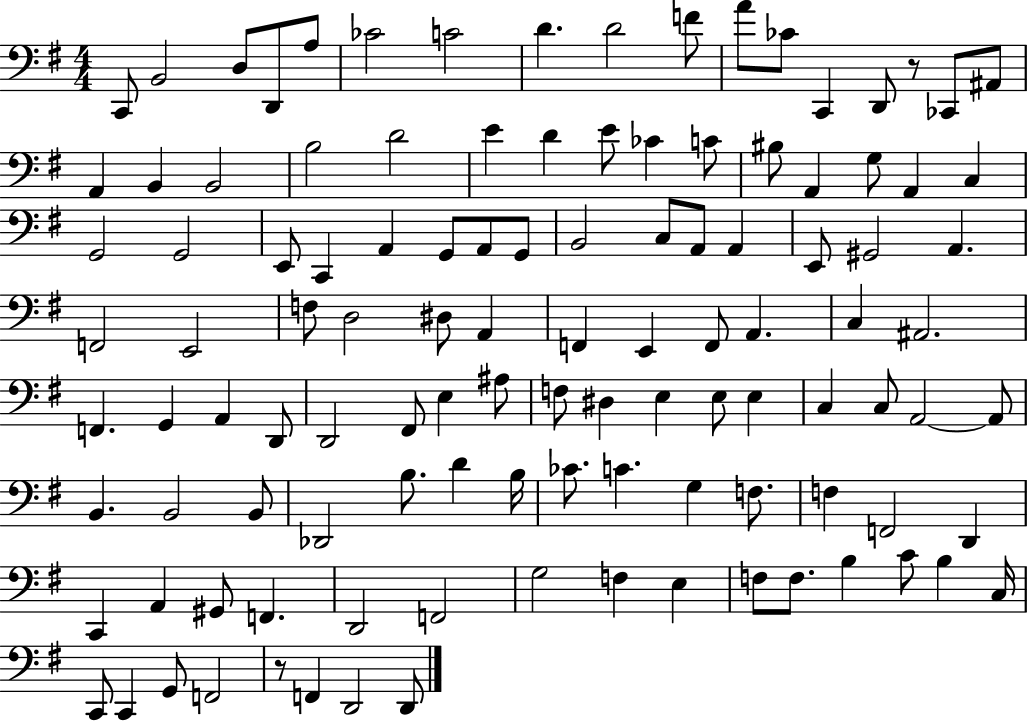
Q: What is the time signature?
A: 4/4